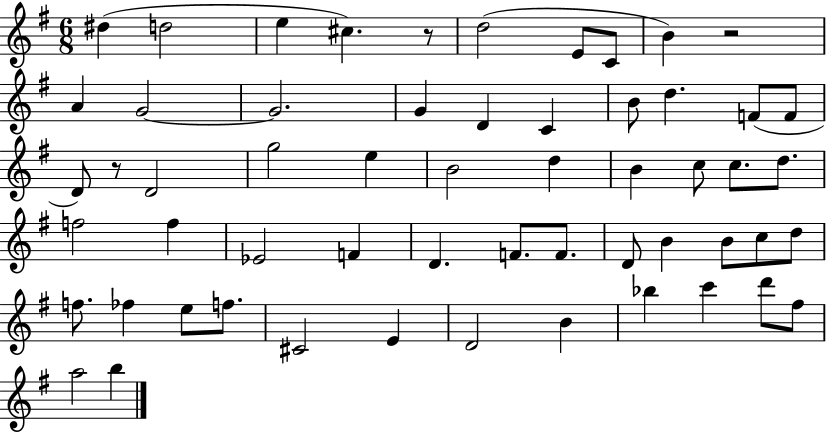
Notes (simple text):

D#5/q D5/h E5/q C#5/q. R/e D5/h E4/e C4/e B4/q R/h A4/q G4/h G4/h. G4/q D4/q C4/q B4/e D5/q. F4/e F4/e D4/e R/e D4/h G5/h E5/q B4/h D5/q B4/q C5/e C5/e. D5/e. F5/h F5/q Eb4/h F4/q D4/q. F4/e. F4/e. D4/e B4/q B4/e C5/e D5/e F5/e. Fb5/q E5/e F5/e. C#4/h E4/q D4/h B4/q Bb5/q C6/q D6/e F#5/e A5/h B5/q